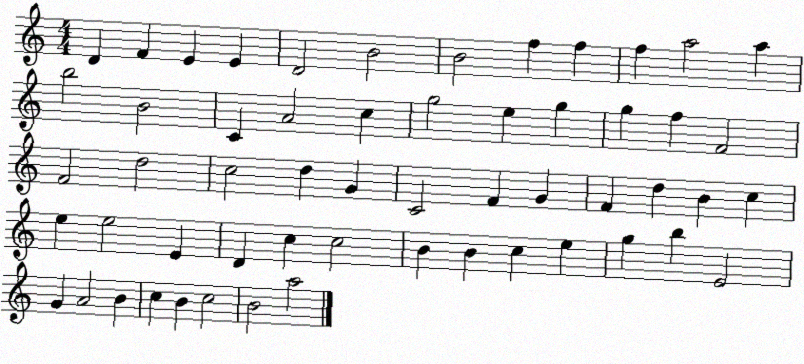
X:1
T:
M:4/4
L:1/8
K:C
D2 F2 E2 E2 | D4 B4 | B4 f2 f2 | f2 a4 a2 |
b4 B4 | C2 A4 c2 | g4 e2 g2 | g2 f2 F4 |
F4 d4 | c4 d2 G2 | C4 F2 G2 | F2 d2 B2 c2 |
e2 e4 E2 | D2 c2 c4 | B2 B2 c2 e2 | g2 b2 E4 |
G2 A4 B2 | c2 B2 c4 | B4 a4 |]